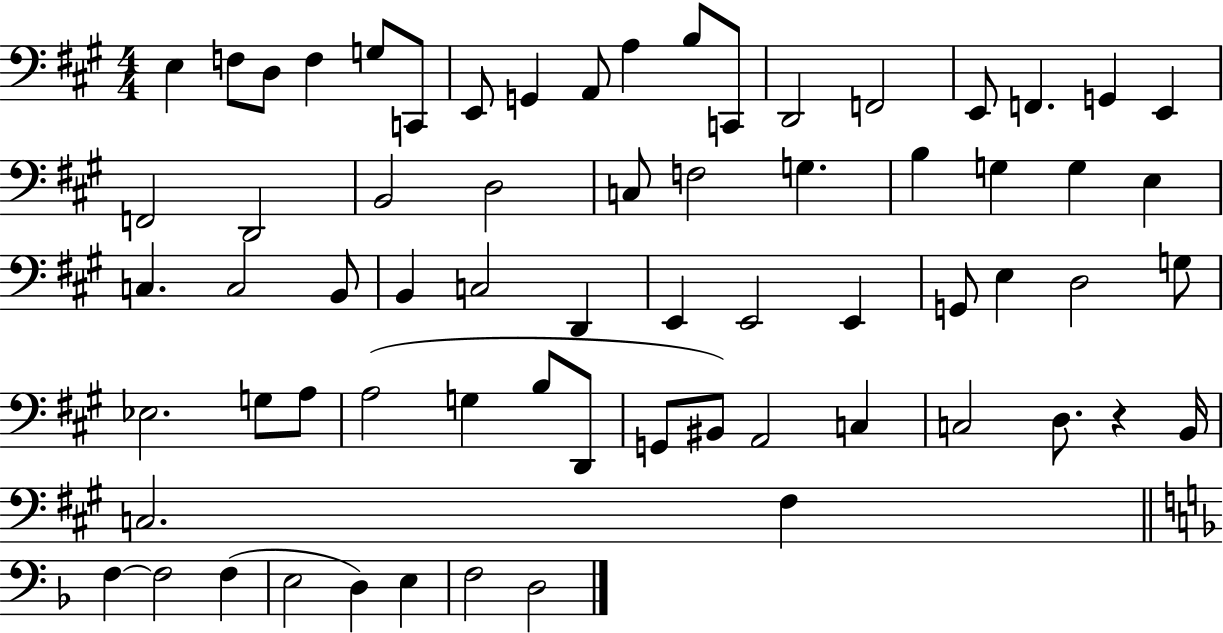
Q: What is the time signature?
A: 4/4